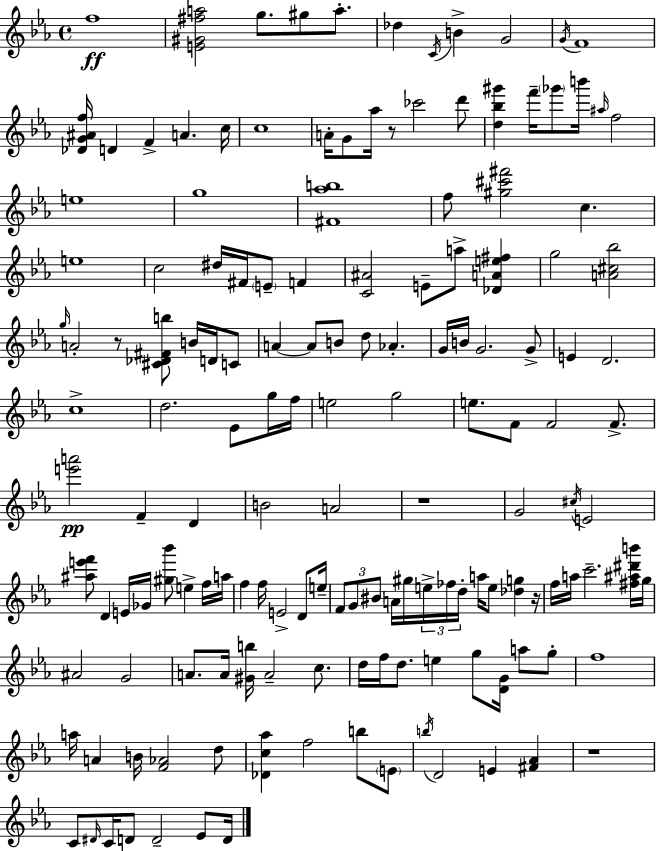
X:1
T:
M:C
L:1/8
K:Cm
!ff!f8 | [=E^G^f=a]4 =g3/2 ^g .=a3/2 | _d2 {/C/2} !accent!=B2 G4 | {/G/2} F8 |
[_DG^Af]/2 =D2 !accent!F2 =A3 c/2 | c8 | .=A/2 G _a/2 z _c'4 d' | [db^g']2 !tenuto!f'/2 _g' =b'/2 {^a/2} f4 |
=e8 | g8 | [^Fa=b]8 | f [^g^c'^f']4 =c3 |
=e8 | c4 ^d/2 ^F/2 !tenuto!=E =F2 | [C^A]4 !tenuto!=E !accent!=a [_D=A=e^f]2 | g4 [=A^cb]4 |
{g/2} .=A4 z [^C_D^F=b] =B/2 =D/2 =C | =A2- =A =B d ._A3 | G/2 =B/2 G6 !accent!G | =E2 D6 |
!accent!c8 | d6 E g/2 f/2 | =e4 g4 | =e3/2 F F4 !accent!F3/2 |
!pp![=e'=a']4 !tenuto!F2 D2 | =B4 =A4 | z8 | G4 {/^c/2} =E4 |
[^a=e'f'] D2 =E/2 _G/2 [^gb'] !accent!=e2 f/2 =a/2 | f2 f/2 !accent!=E4 D !tenuto!=e/2 | (3F G ^B =A/2 ^g/2 (3!accent!=e/2 _f/2 .d/2 =a/2 =e [_d=g]2 z/2 | f/2 =a/2 !tenuto!c'6 [^f^a^d'=b']/2 g/2 |
^A4 G4 | =A3/2 =A/2 [^G=b]/2 !tenuto!=A4 c3/2 | d/2 f/2 d3/2 =e2 g [DG]/2 =a .g | f8 |
=a/2 =A2 =B/2 [F_A]4 d | [_Dca]2 f4 =b =E | {/=b/2} D4 =E2 [^FA]2 | z8 |
C {^D/2} C/2 =D !tenuto!=D4 E =D/2 |]